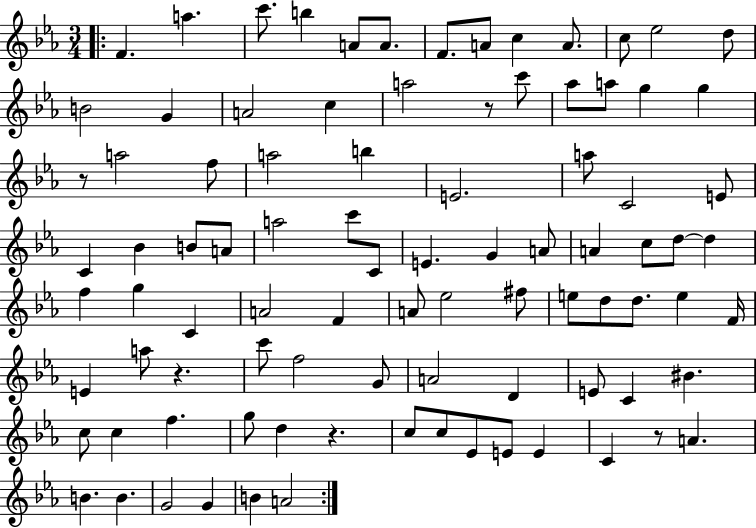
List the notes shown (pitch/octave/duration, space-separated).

F4/q. A5/q. C6/e. B5/q A4/e A4/e. F4/e. A4/e C5/q A4/e. C5/e Eb5/h D5/e B4/h G4/q A4/h C5/q A5/h R/e C6/e Ab5/e A5/e G5/q G5/q R/e A5/h F5/e A5/h B5/q E4/h. A5/e C4/h E4/e C4/q Bb4/q B4/e A4/e A5/h C6/e C4/e E4/q. G4/q A4/e A4/q C5/e D5/e D5/q F5/q G5/q C4/q A4/h F4/q A4/e Eb5/h F#5/e E5/e D5/e D5/e. E5/q F4/s E4/q A5/e R/q. C6/e F5/h G4/e A4/h D4/q E4/e C4/q B#4/q. C5/e C5/q F5/q. G5/e D5/q R/q. C5/e C5/e Eb4/e E4/e E4/q C4/q R/e A4/q. B4/q. B4/q. G4/h G4/q B4/q A4/h